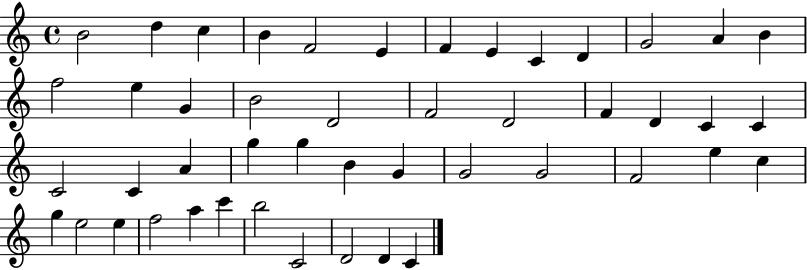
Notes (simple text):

B4/h D5/q C5/q B4/q F4/h E4/q F4/q E4/q C4/q D4/q G4/h A4/q B4/q F5/h E5/q G4/q B4/h D4/h F4/h D4/h F4/q D4/q C4/q C4/q C4/h C4/q A4/q G5/q G5/q B4/q G4/q G4/h G4/h F4/h E5/q C5/q G5/q E5/h E5/q F5/h A5/q C6/q B5/h C4/h D4/h D4/q C4/q